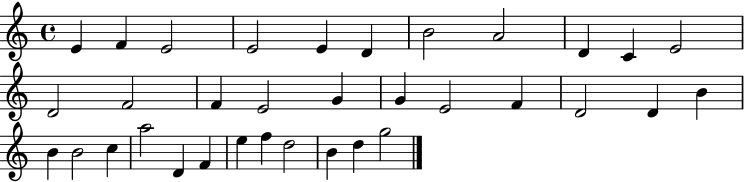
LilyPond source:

{
  \clef treble
  \time 4/4
  \defaultTimeSignature
  \key c \major
  e'4 f'4 e'2 | e'2 e'4 d'4 | b'2 a'2 | d'4 c'4 e'2 | \break d'2 f'2 | f'4 e'2 g'4 | g'4 e'2 f'4 | d'2 d'4 b'4 | \break b'4 b'2 c''4 | a''2 d'4 f'4 | e''4 f''4 d''2 | b'4 d''4 g''2 | \break \bar "|."
}